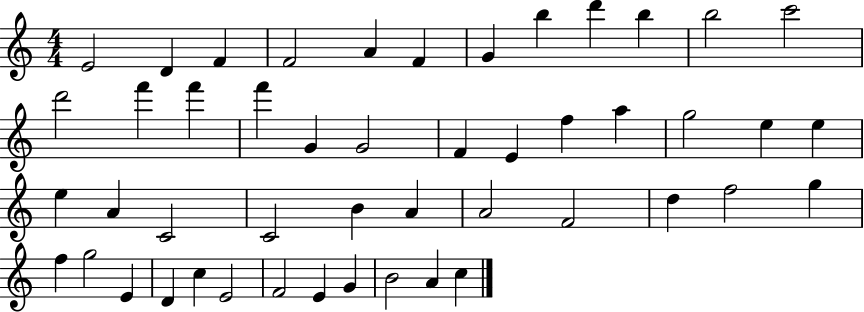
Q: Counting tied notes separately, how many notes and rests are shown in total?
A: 48